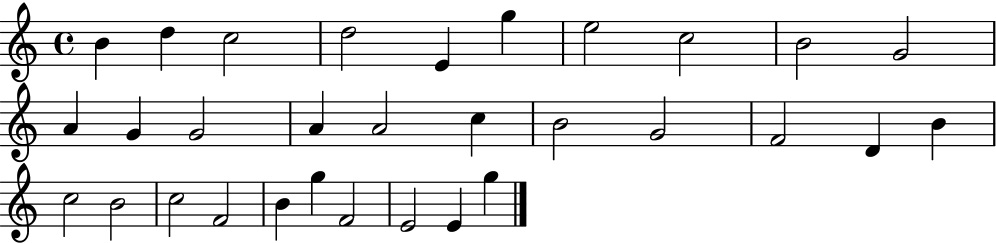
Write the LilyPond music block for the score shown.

{
  \clef treble
  \time 4/4
  \defaultTimeSignature
  \key c \major
  b'4 d''4 c''2 | d''2 e'4 g''4 | e''2 c''2 | b'2 g'2 | \break a'4 g'4 g'2 | a'4 a'2 c''4 | b'2 g'2 | f'2 d'4 b'4 | \break c''2 b'2 | c''2 f'2 | b'4 g''4 f'2 | e'2 e'4 g''4 | \break \bar "|."
}